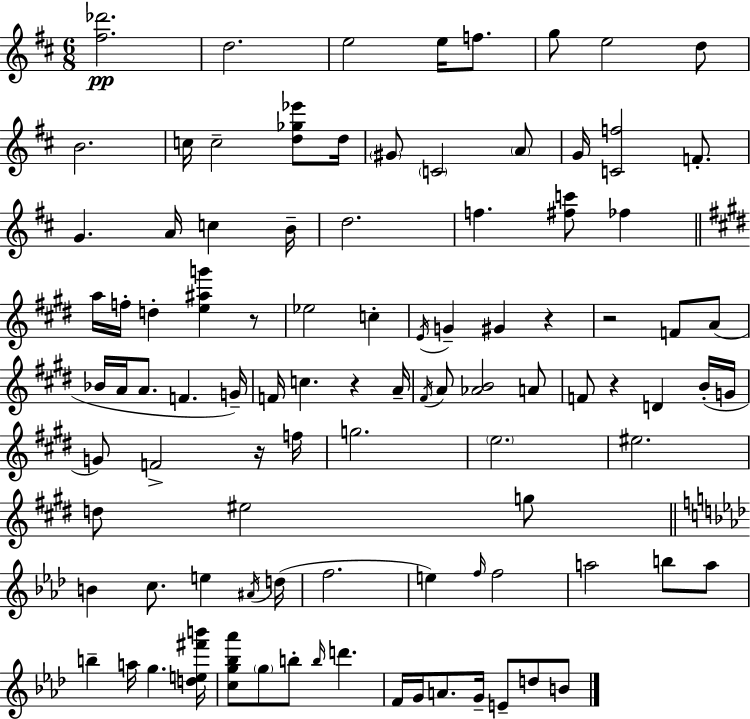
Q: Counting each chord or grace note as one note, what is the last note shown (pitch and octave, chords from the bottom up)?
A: B4